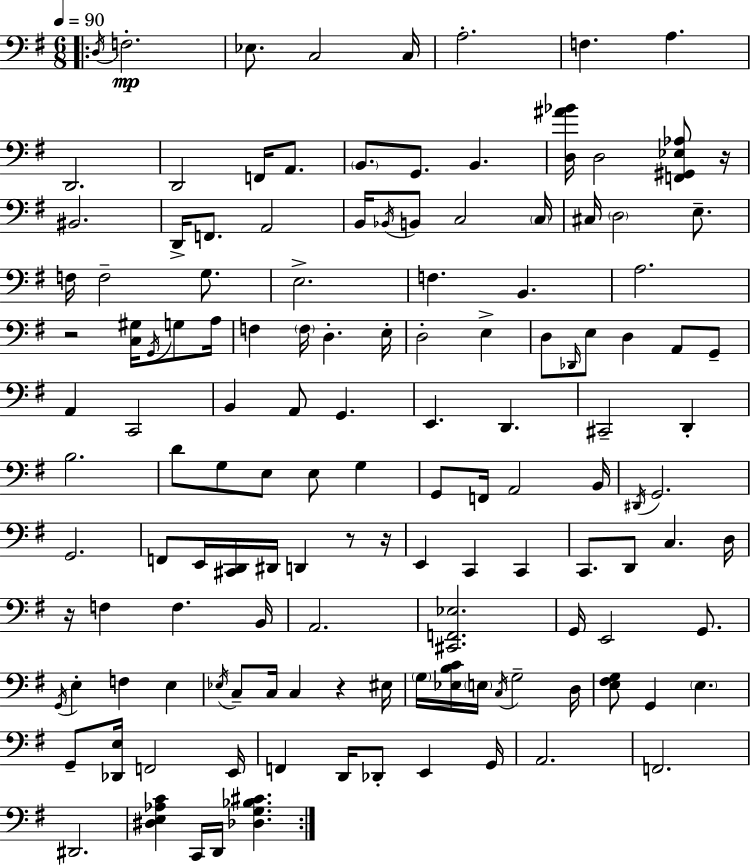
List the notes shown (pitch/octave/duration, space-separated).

{D3/s} F3/h. Eb3/e. C3/h C3/s A3/h. F3/q. A3/q. D2/h. D2/h F2/s A2/e. B2/e. G2/e. B2/q. [D3,A#4,Bb4]/s D3/h [F2,G#2,Eb3,Ab3]/e R/s B#2/h. D2/s F2/e. A2/h B2/s {Bb2/s} B2/e C3/h C3/s C#3/s D3/h E3/e. F3/s F3/h G3/e. E3/h. F3/q. B2/q. A3/h. R/h [C3,G#3]/s {G2/s} G3/e A3/s F3/q F3/s D3/q. E3/s D3/h E3/q D3/e {Db2/s} E3/e D3/q A2/e G2/e A2/q C2/h B2/q A2/e G2/q. E2/q. D2/q. C#2/h D2/q B3/h. D4/e G3/e E3/e E3/e G3/q G2/e F2/s A2/h B2/s {D#2/s} G2/h. G2/h. F2/e E2/s [C#2,D2]/s D#2/s D2/q R/e R/s E2/q C2/q C2/q C2/e. D2/e C3/q. D3/s R/s F3/q F3/q. B2/s A2/h. [C#2,F2,Eb3]/h. G2/s E2/h G2/e. {G2/s} E3/q F3/q E3/q {Eb3/s} C3/e C3/s C3/q R/q E#3/s G3/s [Eb3,B3,C4]/s E3/s {C3/s} G3/h D3/s [E3,F#3,G3]/e G2/q E3/q. G2/e [Db2,E3]/s F2/h E2/s F2/q D2/s Db2/e E2/q G2/s A2/h. F2/h. D#2/h. [D#3,E3,Ab3,C4]/q C2/s D2/s [Db3,G3,Bb3,C#4]/q.